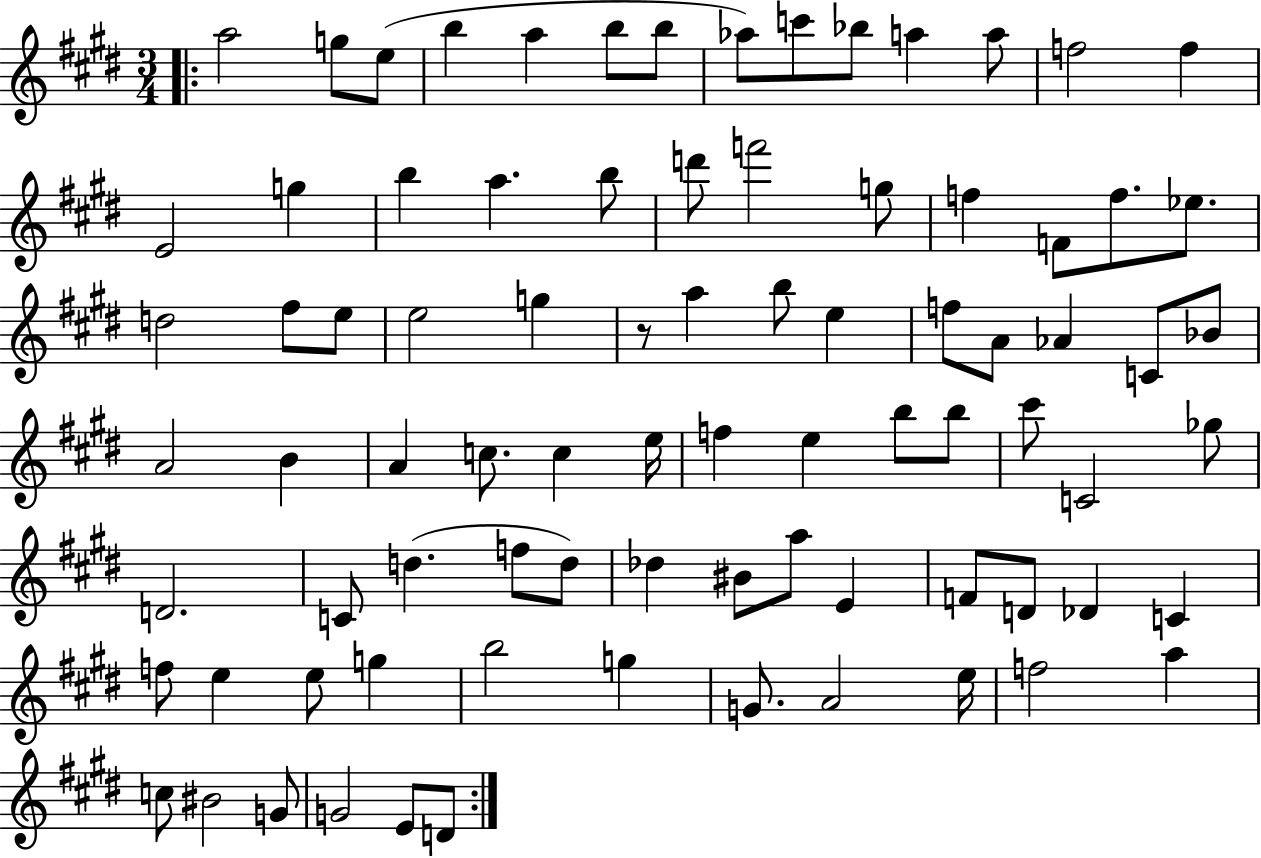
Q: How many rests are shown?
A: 1